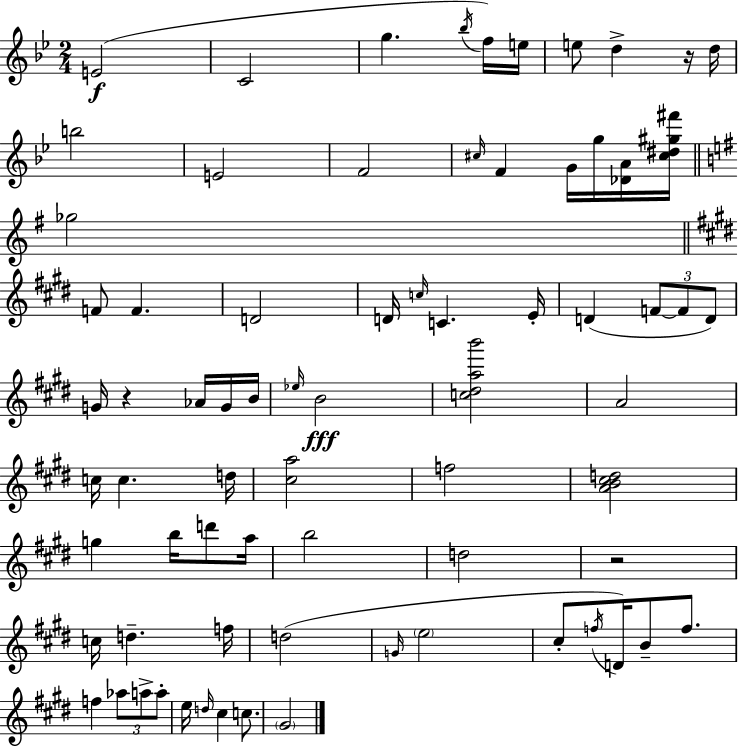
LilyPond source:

{
  \clef treble
  \numericTimeSignature
  \time 2/4
  \key bes \major
  e'2(\f | c'2 | g''4. \acciaccatura { bes''16 }) f''16 e''16 | e''8 d''4-> r16 d''16 | \break b''2 | e'2 | f'2 | \grace { cis''16 } f'4 g'16 g''16 <des' a'>16 <cis'' dis'' gis'' fis'''>16 | \break \bar "||" \break \key g \major ges''2 | \bar "||" \break \key e \major f'8 f'4. | d'2 | d'16 \grace { c''16 } c'4. e'16-. | d'4( \tuplet 3/2 { f'8~ f'8 d'8) } | \break g'16 r4 aes'16 g'16 b'16 | \grace { ees''16 }\fff b'2 | <c'' dis'' a'' b'''>2 | a'2 | \break c''16 c''4. d''16 | <cis'' a''>2 | f''2 | <a' b' cis'' d''>2 | \break g''4 b''16 d'''8 a''16 | b''2 | d''2 | r2 | \break c''16 d''4.-- f''16 | d''2( | \grace { g'16 } \parenthesize e''2 | cis''8-. \acciaccatura { f''16 } d'16) b'8-- f''8. | \break f''4 \tuplet 3/2 { aes''8 a''8-> a''8-. } | e''16 \grace { d''16 } cis''4 c''8. | \parenthesize gis'2 | \bar "|."
}